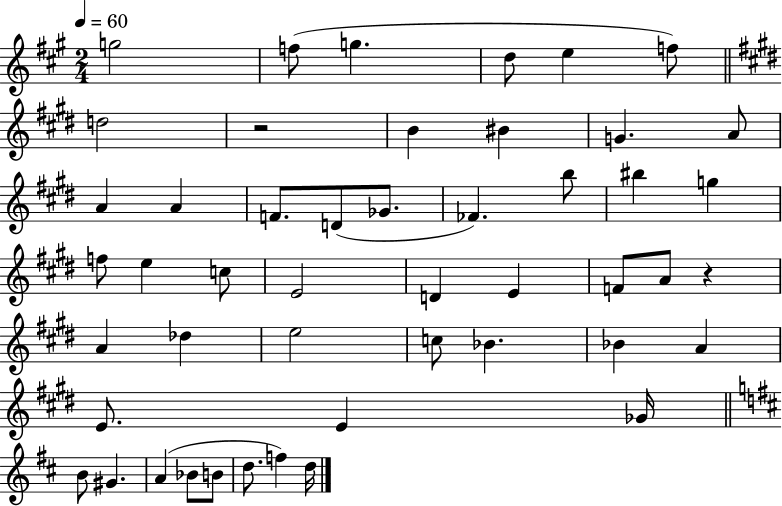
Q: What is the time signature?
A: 2/4